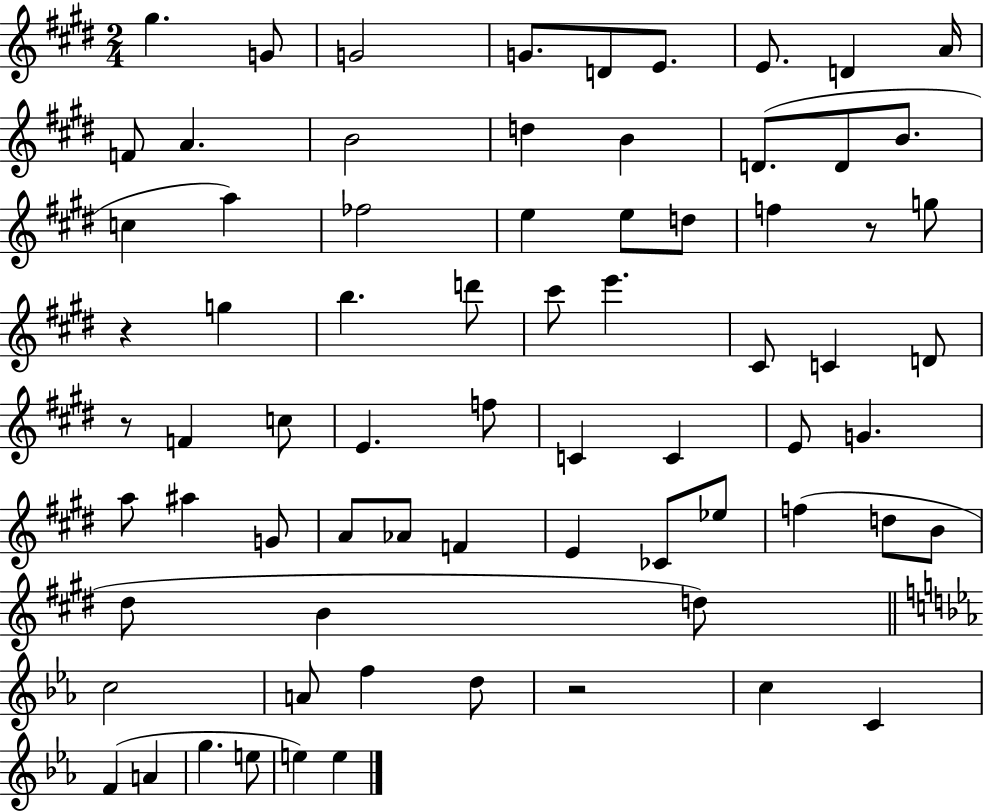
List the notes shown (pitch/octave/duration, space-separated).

G#5/q. G4/e G4/h G4/e. D4/e E4/e. E4/e. D4/q A4/s F4/e A4/q. B4/h D5/q B4/q D4/e. D4/e B4/e. C5/q A5/q Fb5/h E5/q E5/e D5/e F5/q R/e G5/e R/q G5/q B5/q. D6/e C#6/e E6/q. C#4/e C4/q D4/e R/e F4/q C5/e E4/q. F5/e C4/q C4/q E4/e G4/q. A5/e A#5/q G4/e A4/e Ab4/e F4/q E4/q Cb4/e Eb5/e F5/q D5/e B4/e D#5/e B4/q D5/e C5/h A4/e F5/q D5/e R/h C5/q C4/q F4/q A4/q G5/q. E5/e E5/q E5/q